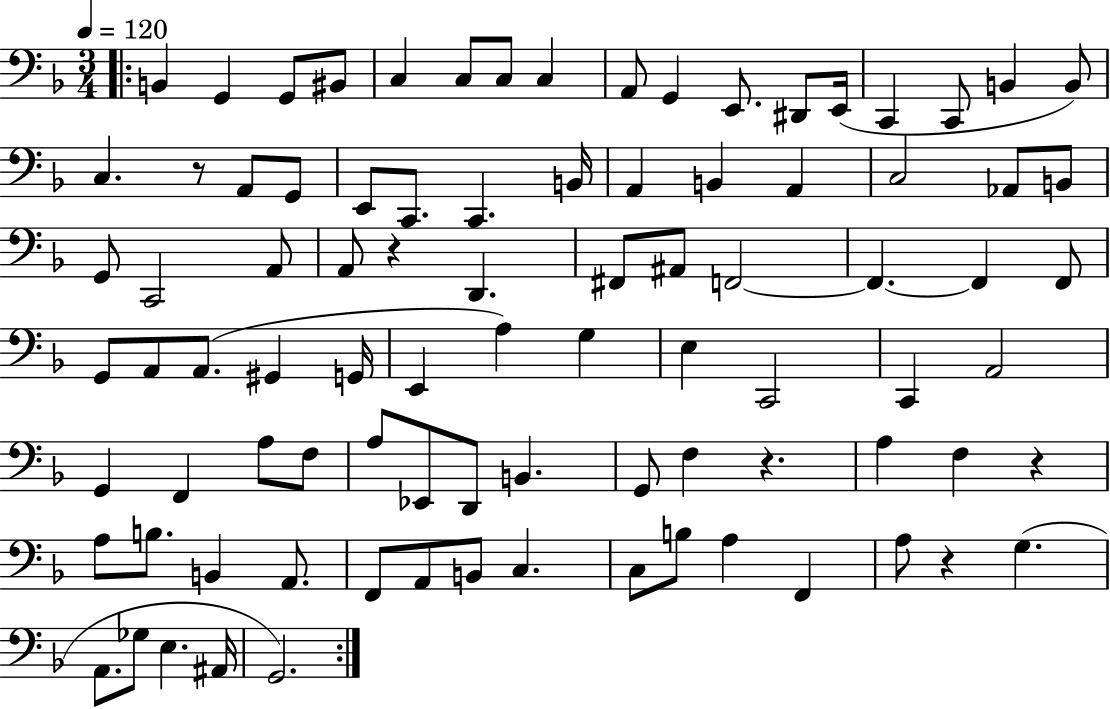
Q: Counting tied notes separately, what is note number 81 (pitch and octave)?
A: Gb3